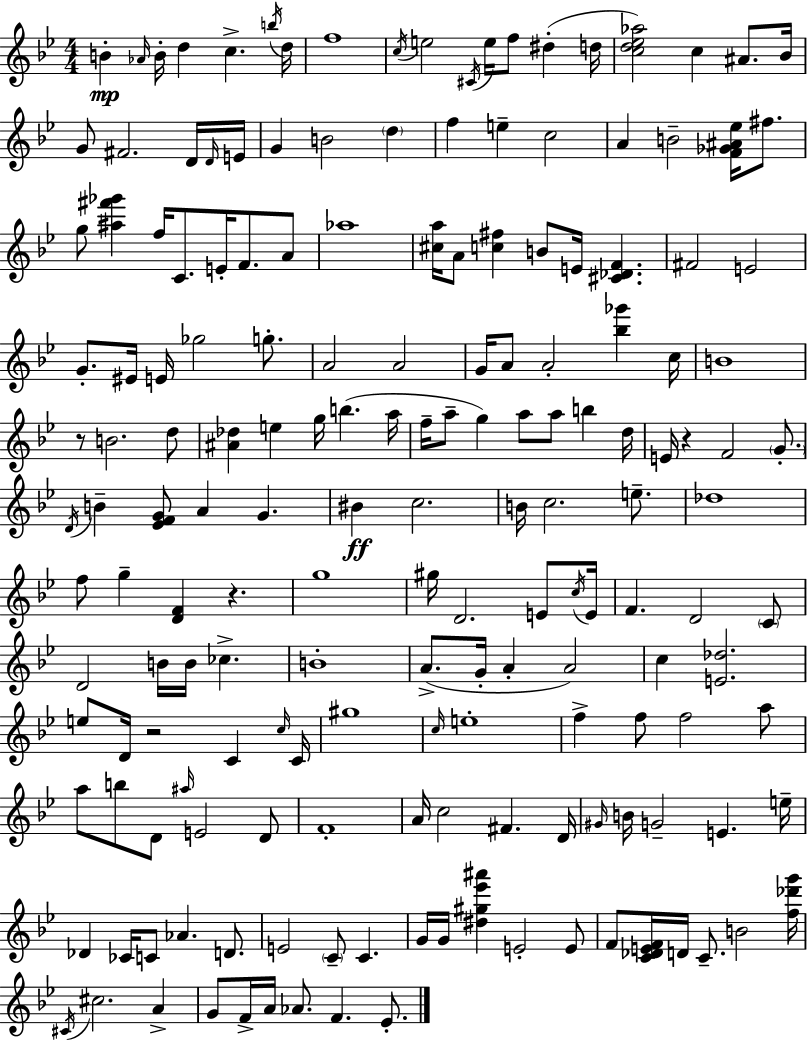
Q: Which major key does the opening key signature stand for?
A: Bb major